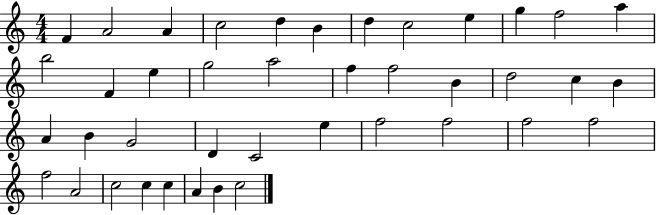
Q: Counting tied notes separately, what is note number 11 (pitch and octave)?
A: F5